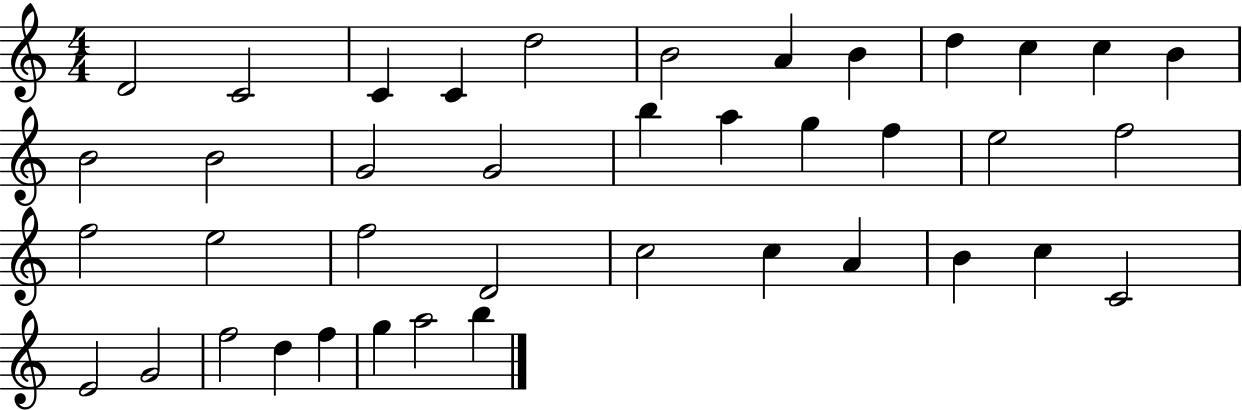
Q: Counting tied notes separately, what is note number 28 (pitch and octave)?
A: C5